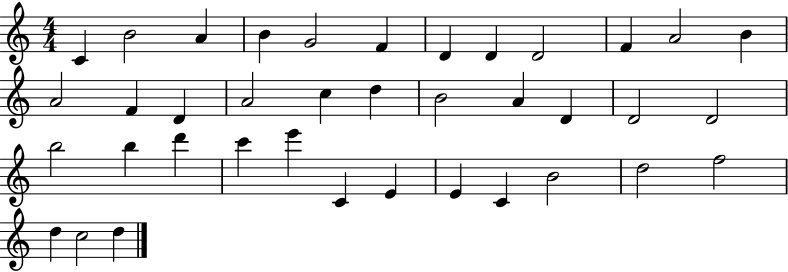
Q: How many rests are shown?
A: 0